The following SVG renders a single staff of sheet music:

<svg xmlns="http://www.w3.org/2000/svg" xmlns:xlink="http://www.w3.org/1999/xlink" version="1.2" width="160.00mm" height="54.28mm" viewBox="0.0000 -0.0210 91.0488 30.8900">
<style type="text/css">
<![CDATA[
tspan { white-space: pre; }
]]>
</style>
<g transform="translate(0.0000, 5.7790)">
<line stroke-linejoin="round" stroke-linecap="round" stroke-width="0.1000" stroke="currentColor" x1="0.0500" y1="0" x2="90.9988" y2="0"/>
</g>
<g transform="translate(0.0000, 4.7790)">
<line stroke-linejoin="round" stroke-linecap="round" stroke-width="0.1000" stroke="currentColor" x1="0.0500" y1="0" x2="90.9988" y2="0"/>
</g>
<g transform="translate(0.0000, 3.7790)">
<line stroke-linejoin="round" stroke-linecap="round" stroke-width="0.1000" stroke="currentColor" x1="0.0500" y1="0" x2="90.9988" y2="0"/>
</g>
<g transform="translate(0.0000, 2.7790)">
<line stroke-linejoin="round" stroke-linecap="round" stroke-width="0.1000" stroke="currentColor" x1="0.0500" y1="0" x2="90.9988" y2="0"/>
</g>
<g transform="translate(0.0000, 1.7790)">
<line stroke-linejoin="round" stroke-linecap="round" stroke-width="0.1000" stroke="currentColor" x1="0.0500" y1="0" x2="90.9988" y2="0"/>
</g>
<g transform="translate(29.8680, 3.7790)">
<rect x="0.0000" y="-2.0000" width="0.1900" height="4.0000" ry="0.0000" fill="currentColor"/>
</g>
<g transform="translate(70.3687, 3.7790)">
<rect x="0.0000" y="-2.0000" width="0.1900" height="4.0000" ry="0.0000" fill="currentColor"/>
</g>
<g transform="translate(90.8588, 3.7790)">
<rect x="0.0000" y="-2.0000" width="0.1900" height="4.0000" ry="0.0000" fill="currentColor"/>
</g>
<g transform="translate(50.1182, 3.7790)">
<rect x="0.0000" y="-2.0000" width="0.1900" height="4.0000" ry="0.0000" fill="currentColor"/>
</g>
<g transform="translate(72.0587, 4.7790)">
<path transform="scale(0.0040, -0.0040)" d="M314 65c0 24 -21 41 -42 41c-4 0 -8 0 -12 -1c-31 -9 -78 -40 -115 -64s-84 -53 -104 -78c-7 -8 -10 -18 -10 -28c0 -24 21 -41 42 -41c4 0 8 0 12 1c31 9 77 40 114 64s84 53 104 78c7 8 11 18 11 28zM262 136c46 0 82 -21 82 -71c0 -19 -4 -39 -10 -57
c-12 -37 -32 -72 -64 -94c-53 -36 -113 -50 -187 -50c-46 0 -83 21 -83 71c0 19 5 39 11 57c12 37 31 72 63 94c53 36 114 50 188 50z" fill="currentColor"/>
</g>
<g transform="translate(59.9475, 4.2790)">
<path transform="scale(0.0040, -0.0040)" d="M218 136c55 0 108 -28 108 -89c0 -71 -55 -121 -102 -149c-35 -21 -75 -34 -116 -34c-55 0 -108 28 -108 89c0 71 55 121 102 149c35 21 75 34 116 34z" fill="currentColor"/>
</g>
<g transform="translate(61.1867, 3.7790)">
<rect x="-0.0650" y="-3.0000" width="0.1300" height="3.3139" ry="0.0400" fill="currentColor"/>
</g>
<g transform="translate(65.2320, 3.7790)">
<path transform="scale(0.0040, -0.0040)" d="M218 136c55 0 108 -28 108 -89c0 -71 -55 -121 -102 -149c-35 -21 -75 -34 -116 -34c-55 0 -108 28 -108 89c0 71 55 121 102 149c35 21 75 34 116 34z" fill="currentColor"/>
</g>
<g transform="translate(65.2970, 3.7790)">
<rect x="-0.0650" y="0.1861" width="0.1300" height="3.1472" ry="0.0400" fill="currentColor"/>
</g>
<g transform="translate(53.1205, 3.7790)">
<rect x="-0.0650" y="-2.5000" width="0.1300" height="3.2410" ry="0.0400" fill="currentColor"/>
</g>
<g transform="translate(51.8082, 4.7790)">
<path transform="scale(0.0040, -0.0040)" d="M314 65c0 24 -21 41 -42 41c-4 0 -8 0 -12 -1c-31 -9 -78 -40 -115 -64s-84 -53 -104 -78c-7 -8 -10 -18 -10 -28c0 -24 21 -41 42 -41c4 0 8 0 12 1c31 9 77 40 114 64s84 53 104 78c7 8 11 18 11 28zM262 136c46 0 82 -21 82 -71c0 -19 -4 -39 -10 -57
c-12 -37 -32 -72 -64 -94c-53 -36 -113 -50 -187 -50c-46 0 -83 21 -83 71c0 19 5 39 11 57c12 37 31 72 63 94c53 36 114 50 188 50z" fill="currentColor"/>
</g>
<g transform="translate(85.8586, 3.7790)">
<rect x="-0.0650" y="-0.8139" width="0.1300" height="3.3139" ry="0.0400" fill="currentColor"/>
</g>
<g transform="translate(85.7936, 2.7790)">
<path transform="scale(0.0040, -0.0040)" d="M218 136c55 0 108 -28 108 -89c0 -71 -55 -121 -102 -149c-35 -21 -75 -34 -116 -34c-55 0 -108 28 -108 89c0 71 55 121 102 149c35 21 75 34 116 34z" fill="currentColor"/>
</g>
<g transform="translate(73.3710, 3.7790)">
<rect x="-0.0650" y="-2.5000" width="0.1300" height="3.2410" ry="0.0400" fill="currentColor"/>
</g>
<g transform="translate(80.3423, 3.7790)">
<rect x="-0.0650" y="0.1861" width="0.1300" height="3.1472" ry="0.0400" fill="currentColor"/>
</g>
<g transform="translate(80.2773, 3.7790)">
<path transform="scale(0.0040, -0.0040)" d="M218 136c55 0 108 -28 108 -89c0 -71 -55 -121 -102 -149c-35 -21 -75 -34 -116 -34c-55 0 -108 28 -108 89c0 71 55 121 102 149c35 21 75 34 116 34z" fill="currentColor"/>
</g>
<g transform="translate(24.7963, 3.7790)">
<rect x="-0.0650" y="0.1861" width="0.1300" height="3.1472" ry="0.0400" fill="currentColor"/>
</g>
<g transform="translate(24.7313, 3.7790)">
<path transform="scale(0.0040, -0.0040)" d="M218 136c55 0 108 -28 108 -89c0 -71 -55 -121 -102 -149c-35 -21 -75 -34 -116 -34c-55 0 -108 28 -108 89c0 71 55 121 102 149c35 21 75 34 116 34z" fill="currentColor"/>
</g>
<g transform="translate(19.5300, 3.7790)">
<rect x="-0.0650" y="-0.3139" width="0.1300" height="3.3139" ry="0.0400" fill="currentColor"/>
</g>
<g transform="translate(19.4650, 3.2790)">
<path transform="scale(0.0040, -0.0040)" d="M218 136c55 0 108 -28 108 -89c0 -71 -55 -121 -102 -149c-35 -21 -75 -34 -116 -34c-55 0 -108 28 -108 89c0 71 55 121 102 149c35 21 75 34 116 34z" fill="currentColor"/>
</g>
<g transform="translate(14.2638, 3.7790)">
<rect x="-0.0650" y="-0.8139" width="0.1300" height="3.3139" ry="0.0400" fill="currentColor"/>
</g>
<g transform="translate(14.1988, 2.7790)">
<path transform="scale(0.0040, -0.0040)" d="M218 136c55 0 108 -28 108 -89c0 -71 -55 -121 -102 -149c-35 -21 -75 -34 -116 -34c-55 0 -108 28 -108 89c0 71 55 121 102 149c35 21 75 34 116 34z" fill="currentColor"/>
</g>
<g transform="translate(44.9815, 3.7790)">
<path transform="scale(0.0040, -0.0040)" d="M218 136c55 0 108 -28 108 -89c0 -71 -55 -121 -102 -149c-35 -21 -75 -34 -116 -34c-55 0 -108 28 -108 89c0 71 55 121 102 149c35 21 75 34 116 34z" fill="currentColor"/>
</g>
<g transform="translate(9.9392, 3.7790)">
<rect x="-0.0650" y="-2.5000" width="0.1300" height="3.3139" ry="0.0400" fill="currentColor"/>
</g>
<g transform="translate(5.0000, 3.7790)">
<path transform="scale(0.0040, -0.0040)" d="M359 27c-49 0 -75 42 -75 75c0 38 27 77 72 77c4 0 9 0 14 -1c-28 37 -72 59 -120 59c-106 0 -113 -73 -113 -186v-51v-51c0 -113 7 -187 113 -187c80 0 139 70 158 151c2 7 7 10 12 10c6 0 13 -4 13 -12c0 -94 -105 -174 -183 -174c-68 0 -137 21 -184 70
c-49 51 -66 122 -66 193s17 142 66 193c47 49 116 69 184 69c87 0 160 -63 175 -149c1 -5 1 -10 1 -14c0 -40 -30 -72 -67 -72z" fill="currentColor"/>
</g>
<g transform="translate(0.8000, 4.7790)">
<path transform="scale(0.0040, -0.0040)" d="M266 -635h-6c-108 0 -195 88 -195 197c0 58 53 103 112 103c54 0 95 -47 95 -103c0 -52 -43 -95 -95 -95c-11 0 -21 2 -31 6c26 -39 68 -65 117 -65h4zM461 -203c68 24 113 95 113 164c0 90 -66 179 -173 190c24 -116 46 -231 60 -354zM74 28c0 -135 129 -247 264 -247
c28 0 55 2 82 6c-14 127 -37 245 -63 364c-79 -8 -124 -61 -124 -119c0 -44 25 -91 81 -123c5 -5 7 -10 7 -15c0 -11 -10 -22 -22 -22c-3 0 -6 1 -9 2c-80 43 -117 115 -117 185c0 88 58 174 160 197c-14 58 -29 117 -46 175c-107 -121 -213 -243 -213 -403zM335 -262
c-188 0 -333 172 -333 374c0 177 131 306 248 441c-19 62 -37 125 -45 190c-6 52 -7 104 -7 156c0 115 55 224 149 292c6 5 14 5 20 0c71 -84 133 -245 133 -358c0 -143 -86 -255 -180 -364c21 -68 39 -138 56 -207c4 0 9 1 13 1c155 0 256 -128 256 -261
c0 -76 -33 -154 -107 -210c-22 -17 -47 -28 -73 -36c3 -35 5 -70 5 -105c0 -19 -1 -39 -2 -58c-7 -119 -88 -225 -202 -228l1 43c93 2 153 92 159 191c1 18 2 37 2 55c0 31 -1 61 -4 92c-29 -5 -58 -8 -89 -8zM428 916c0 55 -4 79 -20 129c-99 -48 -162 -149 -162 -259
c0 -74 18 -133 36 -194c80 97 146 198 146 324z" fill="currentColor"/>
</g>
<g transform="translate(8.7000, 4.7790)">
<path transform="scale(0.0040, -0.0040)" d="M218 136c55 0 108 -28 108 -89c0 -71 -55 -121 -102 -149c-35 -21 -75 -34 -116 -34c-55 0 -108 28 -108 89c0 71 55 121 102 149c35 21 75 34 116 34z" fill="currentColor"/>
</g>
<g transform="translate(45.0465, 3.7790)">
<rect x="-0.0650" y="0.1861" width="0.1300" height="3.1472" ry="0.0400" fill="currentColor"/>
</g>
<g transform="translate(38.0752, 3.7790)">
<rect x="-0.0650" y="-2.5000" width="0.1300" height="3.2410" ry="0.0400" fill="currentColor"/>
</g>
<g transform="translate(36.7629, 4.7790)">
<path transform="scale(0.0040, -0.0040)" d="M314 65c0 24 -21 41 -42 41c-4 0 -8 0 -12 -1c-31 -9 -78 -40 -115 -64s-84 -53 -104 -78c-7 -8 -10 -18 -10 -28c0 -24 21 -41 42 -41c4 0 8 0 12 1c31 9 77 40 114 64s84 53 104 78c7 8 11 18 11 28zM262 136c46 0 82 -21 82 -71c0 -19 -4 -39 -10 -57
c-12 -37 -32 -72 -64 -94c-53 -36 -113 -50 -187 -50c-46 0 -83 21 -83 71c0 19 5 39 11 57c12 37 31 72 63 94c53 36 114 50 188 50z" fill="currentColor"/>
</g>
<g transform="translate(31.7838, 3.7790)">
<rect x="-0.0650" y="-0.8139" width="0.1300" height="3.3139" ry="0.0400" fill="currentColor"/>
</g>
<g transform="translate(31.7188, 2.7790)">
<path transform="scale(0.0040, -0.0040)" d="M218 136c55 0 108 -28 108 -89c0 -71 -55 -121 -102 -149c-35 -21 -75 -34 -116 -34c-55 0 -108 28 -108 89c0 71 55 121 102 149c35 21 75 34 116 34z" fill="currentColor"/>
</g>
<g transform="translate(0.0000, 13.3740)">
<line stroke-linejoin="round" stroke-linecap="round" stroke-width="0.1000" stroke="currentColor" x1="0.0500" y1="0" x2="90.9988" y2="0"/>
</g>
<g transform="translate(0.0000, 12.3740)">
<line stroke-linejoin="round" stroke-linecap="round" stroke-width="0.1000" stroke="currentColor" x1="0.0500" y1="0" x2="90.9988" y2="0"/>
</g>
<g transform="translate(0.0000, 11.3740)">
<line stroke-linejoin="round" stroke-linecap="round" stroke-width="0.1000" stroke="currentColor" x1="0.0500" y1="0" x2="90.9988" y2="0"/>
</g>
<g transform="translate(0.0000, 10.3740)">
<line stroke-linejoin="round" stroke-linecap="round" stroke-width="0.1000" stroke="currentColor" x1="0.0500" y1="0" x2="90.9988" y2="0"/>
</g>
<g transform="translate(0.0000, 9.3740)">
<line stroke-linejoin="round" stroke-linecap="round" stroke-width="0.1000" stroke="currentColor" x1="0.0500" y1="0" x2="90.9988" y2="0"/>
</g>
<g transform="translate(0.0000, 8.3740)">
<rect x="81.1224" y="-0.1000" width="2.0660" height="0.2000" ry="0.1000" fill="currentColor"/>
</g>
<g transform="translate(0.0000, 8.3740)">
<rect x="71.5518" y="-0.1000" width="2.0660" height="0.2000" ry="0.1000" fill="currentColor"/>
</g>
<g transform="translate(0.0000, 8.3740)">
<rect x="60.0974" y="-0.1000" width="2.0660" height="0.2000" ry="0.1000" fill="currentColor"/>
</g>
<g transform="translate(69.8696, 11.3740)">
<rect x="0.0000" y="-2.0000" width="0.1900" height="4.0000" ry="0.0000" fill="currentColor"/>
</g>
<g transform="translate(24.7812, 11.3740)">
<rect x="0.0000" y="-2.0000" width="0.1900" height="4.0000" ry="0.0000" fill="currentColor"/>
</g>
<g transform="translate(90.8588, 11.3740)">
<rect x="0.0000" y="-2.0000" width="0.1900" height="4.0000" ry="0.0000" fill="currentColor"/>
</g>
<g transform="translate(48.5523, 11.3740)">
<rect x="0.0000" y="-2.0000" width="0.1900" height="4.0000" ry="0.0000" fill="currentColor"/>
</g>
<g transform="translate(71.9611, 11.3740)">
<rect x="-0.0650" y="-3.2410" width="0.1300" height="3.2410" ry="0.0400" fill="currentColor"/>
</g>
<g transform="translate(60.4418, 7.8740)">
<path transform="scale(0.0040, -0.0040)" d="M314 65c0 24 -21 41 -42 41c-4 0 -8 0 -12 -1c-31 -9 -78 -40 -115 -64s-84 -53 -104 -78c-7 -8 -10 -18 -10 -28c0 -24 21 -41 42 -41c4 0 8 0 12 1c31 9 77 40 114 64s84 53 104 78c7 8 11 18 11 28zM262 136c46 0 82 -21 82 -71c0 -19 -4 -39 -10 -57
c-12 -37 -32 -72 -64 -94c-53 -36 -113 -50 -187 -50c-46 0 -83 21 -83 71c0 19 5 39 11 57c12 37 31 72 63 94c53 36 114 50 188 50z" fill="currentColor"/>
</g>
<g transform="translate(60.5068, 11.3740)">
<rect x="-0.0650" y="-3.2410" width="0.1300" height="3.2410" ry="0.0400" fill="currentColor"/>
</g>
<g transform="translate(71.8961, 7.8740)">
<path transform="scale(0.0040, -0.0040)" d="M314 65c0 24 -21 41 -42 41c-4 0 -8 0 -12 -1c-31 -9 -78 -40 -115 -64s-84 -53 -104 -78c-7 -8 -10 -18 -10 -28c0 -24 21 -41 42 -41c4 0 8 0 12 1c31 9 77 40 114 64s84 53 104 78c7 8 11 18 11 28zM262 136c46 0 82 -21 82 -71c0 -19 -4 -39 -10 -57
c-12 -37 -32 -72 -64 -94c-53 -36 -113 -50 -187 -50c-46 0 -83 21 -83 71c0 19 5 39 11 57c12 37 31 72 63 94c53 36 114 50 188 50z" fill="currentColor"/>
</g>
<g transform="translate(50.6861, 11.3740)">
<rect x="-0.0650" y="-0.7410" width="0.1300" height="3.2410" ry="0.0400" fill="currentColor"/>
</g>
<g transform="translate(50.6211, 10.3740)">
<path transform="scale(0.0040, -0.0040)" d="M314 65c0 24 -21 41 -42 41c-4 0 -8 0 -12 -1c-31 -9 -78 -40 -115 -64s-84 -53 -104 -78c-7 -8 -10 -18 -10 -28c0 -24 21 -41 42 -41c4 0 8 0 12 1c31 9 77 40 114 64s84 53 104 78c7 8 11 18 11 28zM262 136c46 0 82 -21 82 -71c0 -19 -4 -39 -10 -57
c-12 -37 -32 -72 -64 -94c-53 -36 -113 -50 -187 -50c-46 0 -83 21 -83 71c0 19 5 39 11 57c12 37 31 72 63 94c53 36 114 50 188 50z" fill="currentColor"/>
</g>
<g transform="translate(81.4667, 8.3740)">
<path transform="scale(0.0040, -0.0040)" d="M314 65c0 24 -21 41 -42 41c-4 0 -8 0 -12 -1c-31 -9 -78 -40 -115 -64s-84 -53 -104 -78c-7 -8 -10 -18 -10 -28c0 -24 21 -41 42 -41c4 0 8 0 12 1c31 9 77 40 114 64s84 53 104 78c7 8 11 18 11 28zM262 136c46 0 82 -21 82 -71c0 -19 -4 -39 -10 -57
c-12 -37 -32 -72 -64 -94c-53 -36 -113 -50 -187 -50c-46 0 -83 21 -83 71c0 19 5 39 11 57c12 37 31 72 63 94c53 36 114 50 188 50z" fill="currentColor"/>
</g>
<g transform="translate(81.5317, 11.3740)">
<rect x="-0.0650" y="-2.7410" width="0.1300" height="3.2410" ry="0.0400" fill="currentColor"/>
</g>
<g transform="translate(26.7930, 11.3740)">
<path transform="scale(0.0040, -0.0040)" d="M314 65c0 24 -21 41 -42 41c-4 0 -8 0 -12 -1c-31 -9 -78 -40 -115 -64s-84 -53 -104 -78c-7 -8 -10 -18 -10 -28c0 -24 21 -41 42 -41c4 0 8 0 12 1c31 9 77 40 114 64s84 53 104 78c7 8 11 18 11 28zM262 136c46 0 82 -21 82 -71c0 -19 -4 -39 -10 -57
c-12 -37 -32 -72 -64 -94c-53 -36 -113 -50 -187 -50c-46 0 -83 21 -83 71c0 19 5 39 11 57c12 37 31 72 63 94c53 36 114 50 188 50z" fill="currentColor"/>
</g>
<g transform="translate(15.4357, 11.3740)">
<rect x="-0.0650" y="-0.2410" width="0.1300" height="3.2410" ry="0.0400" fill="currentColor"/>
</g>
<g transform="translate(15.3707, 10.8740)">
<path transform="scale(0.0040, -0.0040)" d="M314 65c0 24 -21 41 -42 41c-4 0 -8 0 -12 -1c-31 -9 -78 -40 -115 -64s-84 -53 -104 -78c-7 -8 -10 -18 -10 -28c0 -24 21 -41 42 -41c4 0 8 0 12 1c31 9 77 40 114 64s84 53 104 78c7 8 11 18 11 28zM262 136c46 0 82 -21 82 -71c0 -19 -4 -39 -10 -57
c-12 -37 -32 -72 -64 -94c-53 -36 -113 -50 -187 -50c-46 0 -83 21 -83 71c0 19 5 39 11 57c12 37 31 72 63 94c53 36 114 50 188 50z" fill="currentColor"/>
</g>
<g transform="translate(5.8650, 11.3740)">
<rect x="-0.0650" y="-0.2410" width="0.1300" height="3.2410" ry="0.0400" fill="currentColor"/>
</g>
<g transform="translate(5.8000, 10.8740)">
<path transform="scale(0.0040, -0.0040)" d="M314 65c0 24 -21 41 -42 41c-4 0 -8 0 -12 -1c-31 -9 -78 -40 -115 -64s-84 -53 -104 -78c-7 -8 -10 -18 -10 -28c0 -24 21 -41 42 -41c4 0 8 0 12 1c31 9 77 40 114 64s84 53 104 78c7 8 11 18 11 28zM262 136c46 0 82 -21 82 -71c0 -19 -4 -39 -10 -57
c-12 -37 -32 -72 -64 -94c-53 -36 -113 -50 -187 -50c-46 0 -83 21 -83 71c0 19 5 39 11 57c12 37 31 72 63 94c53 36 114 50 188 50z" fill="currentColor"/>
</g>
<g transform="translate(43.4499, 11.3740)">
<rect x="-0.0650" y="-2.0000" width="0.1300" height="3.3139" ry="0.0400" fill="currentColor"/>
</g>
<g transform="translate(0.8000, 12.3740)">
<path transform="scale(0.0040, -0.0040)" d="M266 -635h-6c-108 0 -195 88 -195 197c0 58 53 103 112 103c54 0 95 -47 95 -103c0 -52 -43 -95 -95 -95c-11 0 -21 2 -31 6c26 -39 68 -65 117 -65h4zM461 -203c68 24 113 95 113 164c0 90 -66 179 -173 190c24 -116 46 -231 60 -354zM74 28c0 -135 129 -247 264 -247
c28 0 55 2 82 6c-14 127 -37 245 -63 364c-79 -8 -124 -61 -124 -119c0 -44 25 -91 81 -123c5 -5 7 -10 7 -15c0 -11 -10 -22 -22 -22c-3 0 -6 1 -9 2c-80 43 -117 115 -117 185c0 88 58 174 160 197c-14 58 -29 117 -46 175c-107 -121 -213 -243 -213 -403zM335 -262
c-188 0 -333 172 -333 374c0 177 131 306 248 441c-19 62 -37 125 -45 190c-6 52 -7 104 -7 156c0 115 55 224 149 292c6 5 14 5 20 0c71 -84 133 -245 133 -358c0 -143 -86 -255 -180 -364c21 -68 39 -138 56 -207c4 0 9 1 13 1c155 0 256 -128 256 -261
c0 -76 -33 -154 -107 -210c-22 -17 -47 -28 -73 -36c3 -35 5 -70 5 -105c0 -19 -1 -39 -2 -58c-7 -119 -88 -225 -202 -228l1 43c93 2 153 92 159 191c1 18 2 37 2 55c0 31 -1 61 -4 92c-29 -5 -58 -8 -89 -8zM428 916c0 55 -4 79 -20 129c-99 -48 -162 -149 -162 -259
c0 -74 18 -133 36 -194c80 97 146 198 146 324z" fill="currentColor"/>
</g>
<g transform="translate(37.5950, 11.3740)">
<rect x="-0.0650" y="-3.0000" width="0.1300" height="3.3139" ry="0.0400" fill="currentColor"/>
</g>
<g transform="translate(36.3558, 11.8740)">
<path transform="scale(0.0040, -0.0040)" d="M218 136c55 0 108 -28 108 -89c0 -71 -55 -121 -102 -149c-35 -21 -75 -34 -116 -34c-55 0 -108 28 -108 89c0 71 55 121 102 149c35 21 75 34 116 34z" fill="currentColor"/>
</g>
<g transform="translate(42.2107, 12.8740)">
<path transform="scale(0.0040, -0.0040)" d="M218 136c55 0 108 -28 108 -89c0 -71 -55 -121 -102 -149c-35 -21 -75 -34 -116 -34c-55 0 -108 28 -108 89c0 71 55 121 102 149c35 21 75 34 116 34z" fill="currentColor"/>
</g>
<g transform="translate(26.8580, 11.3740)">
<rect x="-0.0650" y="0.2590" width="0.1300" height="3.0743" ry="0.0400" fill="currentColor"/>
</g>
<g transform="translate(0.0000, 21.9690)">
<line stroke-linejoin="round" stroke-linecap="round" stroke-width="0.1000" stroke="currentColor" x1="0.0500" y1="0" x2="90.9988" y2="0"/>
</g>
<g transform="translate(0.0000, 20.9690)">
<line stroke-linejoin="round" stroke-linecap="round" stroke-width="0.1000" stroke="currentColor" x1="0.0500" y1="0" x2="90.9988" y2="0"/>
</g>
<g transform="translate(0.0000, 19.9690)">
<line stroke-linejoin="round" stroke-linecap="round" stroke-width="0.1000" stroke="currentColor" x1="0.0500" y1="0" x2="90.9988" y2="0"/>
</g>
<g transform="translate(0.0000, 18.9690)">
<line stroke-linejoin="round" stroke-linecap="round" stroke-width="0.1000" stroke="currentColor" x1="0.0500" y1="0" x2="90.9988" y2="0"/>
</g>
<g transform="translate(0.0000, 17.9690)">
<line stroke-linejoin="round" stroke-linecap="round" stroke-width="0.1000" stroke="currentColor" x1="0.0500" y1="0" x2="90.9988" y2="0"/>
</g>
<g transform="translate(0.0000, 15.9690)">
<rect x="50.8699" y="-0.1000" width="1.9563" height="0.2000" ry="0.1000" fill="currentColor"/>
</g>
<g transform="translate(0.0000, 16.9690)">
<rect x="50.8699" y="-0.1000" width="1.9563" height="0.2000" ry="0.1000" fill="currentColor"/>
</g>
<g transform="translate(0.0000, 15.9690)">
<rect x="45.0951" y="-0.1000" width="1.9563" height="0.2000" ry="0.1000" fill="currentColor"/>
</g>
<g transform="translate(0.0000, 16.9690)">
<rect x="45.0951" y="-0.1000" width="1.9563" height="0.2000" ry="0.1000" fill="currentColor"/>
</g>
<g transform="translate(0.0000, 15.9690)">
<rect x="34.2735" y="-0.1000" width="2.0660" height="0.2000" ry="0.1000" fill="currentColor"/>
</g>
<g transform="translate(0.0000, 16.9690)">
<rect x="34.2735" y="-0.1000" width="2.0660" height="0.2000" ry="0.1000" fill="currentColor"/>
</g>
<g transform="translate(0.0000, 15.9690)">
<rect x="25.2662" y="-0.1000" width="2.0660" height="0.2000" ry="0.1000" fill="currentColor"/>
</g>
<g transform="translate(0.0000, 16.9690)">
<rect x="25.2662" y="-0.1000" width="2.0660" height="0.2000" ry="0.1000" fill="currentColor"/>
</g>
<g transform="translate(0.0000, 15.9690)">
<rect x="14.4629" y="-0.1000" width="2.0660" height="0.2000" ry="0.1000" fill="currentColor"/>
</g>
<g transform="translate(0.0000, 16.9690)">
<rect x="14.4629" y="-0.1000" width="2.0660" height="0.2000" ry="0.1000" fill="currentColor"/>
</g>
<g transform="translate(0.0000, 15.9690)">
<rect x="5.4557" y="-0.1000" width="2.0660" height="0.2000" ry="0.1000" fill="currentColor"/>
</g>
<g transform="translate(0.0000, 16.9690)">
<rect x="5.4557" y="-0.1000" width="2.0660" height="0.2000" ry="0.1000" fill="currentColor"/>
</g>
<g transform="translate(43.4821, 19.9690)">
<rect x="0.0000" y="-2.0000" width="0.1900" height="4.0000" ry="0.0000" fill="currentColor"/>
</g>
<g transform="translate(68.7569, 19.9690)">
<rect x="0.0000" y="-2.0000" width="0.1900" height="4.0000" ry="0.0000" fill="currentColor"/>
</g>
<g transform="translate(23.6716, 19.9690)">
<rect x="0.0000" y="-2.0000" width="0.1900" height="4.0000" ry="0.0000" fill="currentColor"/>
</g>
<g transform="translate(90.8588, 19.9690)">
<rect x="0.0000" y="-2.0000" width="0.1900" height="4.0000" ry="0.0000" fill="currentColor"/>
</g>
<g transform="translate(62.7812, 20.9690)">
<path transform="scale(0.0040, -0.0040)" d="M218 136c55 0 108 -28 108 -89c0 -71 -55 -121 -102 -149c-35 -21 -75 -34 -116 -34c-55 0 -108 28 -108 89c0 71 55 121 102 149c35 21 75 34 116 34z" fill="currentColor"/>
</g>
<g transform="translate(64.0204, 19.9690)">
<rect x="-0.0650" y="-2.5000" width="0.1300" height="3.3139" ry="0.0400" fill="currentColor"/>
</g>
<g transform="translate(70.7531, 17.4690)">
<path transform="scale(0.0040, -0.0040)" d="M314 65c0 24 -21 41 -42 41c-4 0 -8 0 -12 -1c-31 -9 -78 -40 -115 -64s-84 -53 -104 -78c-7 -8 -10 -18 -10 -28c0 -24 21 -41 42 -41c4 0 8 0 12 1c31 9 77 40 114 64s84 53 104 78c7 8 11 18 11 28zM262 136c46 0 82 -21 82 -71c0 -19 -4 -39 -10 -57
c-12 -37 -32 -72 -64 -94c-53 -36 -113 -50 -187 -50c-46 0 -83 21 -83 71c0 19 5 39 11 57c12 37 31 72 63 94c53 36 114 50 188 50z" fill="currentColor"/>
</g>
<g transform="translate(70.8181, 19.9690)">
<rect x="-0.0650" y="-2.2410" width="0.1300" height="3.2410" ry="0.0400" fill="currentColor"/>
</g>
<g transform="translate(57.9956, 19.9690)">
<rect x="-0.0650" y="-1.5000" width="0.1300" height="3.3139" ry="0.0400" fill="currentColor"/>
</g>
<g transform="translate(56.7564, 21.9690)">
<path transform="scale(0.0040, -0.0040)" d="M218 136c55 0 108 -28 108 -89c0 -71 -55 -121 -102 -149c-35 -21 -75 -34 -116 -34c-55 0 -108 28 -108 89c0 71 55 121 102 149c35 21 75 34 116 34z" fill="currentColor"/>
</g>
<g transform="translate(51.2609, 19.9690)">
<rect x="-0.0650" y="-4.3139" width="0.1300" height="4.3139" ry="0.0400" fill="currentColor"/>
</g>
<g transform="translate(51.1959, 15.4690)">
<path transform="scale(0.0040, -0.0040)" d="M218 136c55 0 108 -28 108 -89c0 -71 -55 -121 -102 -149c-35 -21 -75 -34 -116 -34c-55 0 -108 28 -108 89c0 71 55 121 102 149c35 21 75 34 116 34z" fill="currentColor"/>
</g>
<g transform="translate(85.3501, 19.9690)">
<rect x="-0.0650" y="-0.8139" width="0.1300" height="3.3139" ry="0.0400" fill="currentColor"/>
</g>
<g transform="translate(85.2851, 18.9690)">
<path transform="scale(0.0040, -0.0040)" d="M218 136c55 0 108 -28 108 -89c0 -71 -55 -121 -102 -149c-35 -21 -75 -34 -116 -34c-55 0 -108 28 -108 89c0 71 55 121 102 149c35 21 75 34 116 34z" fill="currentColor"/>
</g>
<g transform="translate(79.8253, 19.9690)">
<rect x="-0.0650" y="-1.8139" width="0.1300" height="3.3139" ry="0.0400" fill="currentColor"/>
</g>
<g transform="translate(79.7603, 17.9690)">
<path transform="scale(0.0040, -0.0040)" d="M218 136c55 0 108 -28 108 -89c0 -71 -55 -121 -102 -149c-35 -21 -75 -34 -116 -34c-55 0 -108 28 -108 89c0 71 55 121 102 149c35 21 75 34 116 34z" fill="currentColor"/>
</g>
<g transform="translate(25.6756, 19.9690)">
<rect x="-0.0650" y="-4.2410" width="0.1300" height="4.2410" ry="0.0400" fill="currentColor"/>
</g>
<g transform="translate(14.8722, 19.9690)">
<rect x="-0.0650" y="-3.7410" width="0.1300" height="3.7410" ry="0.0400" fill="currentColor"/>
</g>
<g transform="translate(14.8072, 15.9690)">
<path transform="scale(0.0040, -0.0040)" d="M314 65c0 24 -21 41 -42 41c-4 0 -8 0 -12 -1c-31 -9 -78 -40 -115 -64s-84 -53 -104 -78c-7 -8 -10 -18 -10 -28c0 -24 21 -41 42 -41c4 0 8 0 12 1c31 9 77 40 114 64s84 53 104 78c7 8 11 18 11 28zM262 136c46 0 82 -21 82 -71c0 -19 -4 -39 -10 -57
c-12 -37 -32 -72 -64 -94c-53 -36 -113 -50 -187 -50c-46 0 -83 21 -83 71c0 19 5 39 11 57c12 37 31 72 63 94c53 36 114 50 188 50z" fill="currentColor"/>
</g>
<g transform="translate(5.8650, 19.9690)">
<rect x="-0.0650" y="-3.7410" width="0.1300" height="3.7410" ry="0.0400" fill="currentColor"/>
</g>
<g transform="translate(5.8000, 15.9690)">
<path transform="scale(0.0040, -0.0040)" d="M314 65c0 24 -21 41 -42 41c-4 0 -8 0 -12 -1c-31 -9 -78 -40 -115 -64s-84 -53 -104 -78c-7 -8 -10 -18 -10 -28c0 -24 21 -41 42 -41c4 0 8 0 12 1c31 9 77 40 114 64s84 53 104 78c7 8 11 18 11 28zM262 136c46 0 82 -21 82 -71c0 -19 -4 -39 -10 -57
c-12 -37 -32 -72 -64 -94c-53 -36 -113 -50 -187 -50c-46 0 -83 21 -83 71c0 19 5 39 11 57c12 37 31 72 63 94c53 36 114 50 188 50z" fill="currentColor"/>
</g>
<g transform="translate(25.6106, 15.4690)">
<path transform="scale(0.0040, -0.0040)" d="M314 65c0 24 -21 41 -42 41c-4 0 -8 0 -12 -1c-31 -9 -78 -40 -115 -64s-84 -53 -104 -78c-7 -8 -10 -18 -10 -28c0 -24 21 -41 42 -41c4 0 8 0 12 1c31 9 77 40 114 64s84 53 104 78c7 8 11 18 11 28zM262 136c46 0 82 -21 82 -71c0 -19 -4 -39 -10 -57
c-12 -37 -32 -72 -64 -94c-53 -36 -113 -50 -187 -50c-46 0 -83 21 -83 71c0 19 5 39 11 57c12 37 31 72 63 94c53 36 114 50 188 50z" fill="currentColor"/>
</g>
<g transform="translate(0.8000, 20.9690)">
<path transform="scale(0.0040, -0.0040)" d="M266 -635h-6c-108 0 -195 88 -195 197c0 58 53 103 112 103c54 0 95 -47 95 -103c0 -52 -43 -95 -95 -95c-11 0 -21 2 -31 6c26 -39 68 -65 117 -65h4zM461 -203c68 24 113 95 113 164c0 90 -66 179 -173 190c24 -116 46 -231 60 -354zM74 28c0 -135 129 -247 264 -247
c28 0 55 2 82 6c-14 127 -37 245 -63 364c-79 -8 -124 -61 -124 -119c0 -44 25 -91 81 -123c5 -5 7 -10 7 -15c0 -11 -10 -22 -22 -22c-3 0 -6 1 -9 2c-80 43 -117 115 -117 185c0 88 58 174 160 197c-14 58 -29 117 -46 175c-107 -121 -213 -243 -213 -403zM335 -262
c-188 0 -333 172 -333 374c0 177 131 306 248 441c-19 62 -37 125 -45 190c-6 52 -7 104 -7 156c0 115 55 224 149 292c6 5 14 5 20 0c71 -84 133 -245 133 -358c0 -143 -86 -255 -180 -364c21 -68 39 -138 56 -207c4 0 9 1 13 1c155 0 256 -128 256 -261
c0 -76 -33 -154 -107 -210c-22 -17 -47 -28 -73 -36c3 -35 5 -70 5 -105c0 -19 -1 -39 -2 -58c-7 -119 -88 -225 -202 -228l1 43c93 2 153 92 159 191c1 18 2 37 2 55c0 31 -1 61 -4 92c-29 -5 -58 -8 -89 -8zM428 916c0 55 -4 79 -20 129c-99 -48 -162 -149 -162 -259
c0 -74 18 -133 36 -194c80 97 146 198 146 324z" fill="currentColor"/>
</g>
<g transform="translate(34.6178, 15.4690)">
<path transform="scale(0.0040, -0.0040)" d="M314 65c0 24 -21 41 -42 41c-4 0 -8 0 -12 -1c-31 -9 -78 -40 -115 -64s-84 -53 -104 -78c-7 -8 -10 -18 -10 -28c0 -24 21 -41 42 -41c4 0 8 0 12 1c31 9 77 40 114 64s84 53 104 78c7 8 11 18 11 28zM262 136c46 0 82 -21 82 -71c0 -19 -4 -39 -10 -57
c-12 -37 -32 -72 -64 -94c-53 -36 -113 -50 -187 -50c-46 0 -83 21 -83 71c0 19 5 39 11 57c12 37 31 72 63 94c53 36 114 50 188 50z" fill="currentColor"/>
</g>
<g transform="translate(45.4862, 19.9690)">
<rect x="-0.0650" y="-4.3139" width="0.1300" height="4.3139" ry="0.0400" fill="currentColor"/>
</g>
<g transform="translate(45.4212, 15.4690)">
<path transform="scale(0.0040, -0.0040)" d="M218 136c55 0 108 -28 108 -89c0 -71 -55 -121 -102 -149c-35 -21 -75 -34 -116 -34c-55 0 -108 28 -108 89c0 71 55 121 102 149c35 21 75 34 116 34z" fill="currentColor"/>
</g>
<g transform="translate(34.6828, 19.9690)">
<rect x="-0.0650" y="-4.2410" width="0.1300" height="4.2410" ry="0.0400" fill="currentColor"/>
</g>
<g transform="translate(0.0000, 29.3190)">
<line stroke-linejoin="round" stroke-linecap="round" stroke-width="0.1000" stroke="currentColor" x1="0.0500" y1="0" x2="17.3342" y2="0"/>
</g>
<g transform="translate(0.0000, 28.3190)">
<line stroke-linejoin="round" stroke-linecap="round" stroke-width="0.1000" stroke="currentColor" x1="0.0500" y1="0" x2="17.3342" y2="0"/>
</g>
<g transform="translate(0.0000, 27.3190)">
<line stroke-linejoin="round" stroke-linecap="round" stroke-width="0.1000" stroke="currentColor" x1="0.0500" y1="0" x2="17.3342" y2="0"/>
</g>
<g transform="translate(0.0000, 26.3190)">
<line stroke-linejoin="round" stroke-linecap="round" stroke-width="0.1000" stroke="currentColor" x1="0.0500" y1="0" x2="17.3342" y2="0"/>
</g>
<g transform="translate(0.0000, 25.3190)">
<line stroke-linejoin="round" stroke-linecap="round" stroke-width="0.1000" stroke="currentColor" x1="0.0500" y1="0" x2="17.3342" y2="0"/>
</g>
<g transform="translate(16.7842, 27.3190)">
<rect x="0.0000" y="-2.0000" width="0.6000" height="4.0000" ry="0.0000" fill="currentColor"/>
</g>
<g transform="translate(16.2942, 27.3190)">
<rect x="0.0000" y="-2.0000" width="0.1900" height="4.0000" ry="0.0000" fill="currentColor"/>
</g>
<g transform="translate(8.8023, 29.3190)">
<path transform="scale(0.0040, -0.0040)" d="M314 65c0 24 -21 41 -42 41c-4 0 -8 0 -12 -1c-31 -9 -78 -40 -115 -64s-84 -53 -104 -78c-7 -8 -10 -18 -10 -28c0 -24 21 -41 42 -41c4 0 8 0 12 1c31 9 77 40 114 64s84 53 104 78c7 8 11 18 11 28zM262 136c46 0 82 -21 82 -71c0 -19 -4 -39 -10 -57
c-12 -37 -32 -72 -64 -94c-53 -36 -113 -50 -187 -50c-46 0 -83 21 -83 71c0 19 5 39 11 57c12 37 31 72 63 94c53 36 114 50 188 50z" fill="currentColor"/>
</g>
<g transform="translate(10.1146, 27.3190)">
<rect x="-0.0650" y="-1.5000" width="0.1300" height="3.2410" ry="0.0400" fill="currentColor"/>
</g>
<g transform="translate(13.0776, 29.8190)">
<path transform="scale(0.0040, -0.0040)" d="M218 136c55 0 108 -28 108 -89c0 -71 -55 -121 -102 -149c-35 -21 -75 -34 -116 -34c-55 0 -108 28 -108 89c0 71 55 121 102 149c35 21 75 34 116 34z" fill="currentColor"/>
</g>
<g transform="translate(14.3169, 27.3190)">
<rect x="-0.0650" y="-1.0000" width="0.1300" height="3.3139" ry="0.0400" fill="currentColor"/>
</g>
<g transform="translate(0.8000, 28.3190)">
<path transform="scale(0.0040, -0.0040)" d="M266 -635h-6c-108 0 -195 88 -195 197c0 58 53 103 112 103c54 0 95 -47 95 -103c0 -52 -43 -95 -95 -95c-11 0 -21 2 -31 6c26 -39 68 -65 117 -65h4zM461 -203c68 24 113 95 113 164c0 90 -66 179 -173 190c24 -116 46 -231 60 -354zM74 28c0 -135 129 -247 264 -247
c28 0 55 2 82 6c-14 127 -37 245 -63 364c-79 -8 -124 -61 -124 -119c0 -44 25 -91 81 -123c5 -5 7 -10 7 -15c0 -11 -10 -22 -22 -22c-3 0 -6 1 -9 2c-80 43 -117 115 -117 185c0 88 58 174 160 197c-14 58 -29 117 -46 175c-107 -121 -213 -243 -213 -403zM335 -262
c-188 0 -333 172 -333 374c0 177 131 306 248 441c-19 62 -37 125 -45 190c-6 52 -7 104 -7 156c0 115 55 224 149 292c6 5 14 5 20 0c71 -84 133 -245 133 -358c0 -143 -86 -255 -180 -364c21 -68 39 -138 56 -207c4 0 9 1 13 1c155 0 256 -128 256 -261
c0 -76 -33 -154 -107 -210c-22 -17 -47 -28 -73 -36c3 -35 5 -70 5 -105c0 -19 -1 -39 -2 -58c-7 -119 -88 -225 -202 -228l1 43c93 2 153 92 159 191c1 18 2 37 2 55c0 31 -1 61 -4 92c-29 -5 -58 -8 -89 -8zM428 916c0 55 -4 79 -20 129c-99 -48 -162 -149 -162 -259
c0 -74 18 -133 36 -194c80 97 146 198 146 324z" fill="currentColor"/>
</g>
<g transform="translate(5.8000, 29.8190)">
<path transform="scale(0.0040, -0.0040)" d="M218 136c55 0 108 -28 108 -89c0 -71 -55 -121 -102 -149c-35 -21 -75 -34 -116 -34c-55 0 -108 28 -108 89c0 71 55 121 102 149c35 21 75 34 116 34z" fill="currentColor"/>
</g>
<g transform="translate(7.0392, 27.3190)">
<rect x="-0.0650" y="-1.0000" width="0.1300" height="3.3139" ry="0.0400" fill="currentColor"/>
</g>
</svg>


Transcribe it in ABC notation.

X:1
T:
M:C
L:1/8
K:C
G2 d2 c2 B2 | d2 G4 B2 | G4 A2 B2 | G4 B2 d2 |
c4 c4 | B4 A2 F2 | d4 b4 | b4 a4 |
c'4 c'4 | d'4 d'4 | d'2 d'2 E2 G2 | g4 f2 d2 |
D2 E4 D2 |]